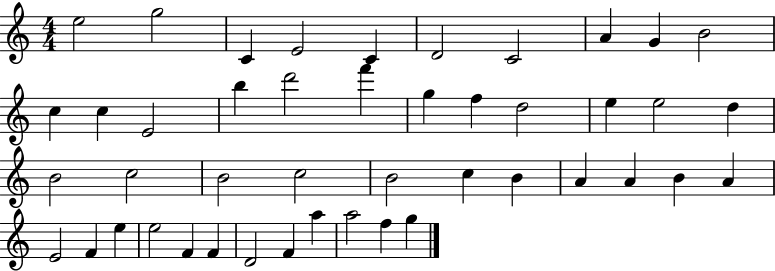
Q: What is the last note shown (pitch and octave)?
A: G5